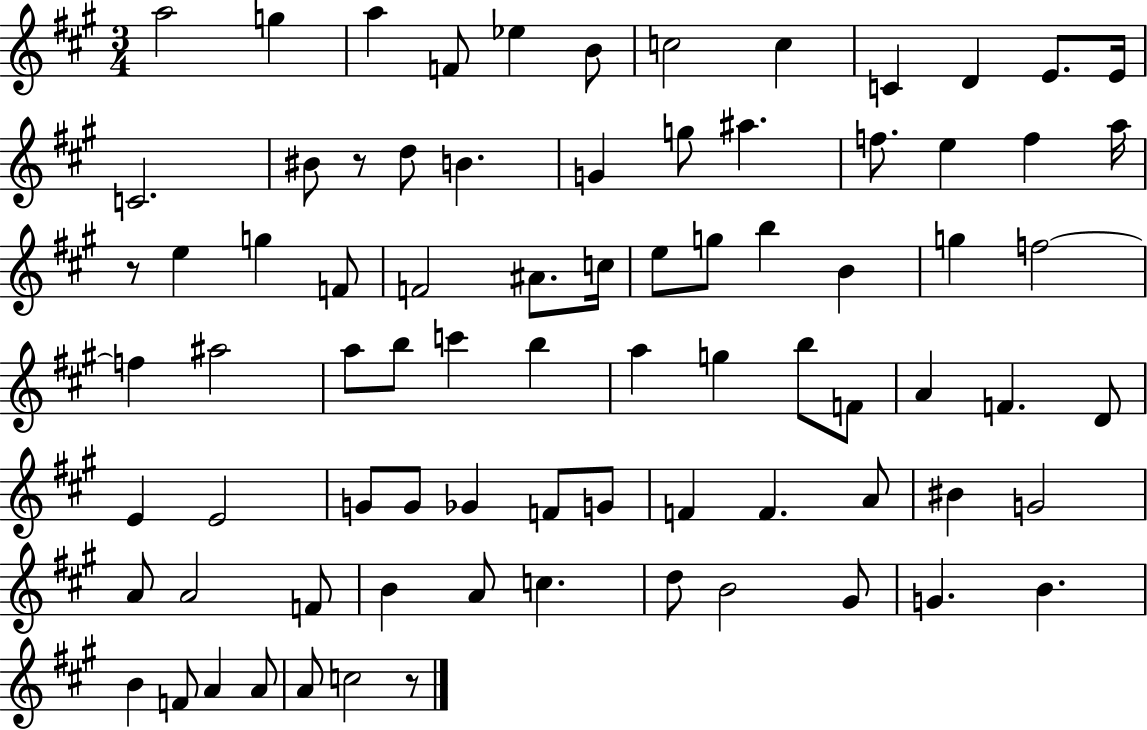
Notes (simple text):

A5/h G5/q A5/q F4/e Eb5/q B4/e C5/h C5/q C4/q D4/q E4/e. E4/s C4/h. B#4/e R/e D5/e B4/q. G4/q G5/e A#5/q. F5/e. E5/q F5/q A5/s R/e E5/q G5/q F4/e F4/h A#4/e. C5/s E5/e G5/e B5/q B4/q G5/q F5/h F5/q A#5/h A5/e B5/e C6/q B5/q A5/q G5/q B5/e F4/e A4/q F4/q. D4/e E4/q E4/h G4/e G4/e Gb4/q F4/e G4/e F4/q F4/q. A4/e B#4/q G4/h A4/e A4/h F4/e B4/q A4/e C5/q. D5/e B4/h G#4/e G4/q. B4/q. B4/q F4/e A4/q A4/e A4/e C5/h R/e